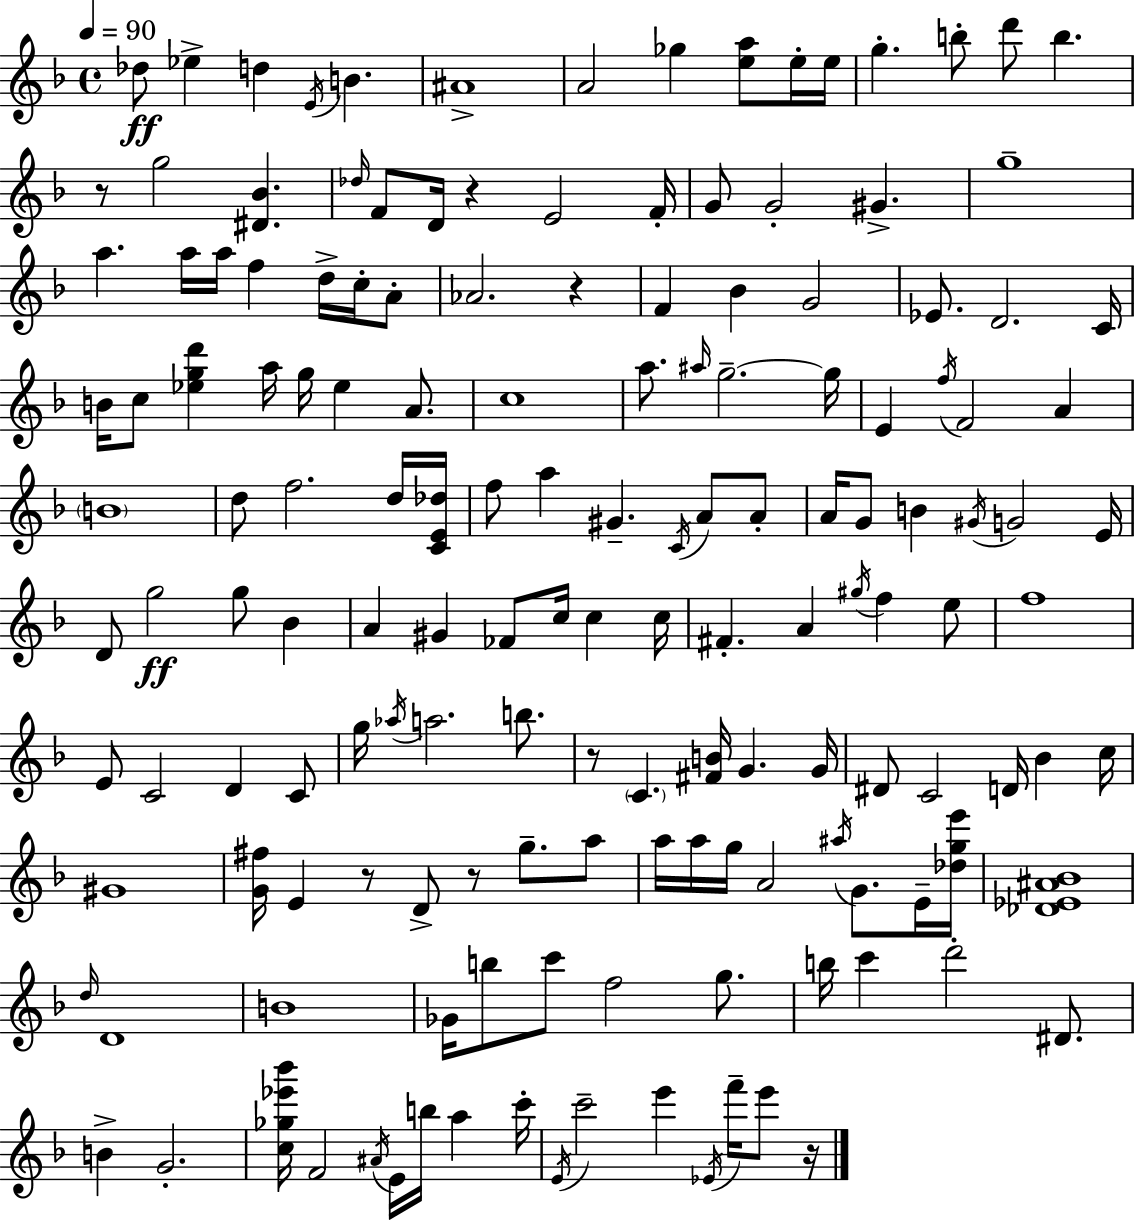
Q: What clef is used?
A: treble